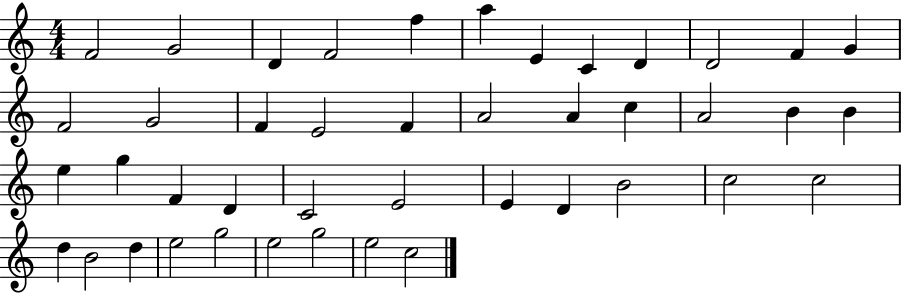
F4/h G4/h D4/q F4/h F5/q A5/q E4/q C4/q D4/q D4/h F4/q G4/q F4/h G4/h F4/q E4/h F4/q A4/h A4/q C5/q A4/h B4/q B4/q E5/q G5/q F4/q D4/q C4/h E4/h E4/q D4/q B4/h C5/h C5/h D5/q B4/h D5/q E5/h G5/h E5/h G5/h E5/h C5/h